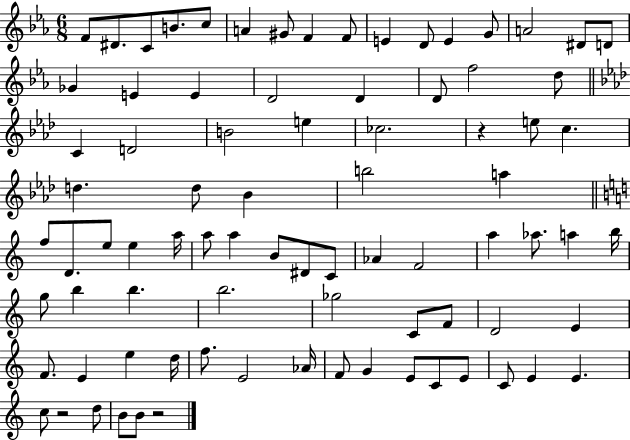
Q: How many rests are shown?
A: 3